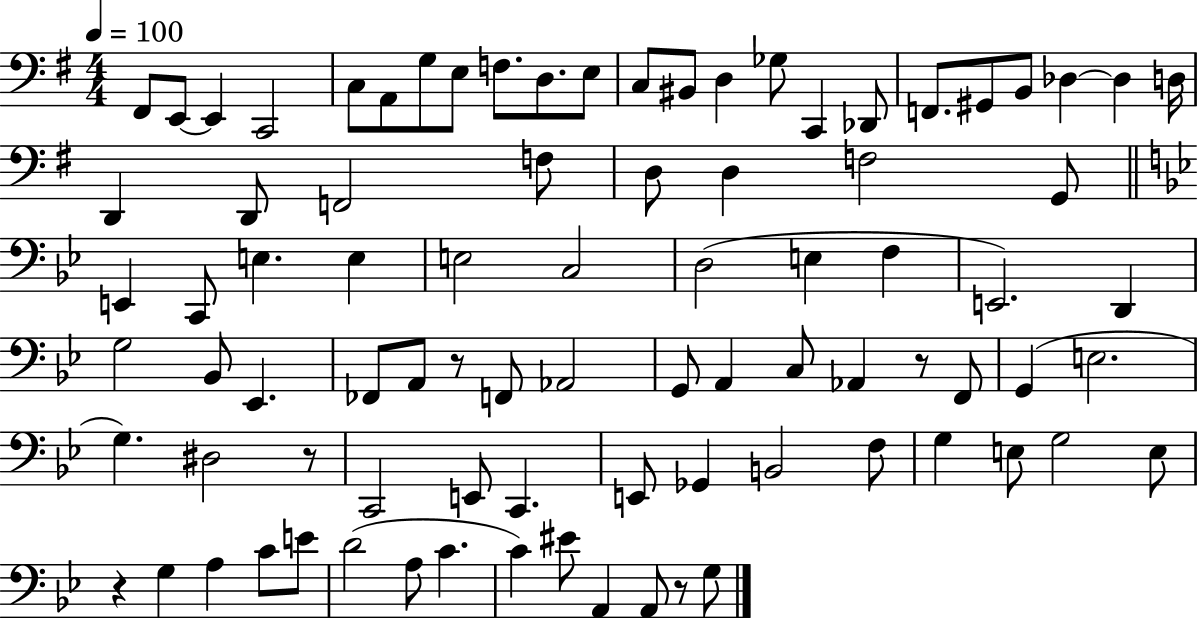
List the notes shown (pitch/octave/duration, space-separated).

F#2/e E2/e E2/q C2/h C3/e A2/e G3/e E3/e F3/e. D3/e. E3/e C3/e B#2/e D3/q Gb3/e C2/q Db2/e F2/e. G#2/e B2/e Db3/q Db3/q D3/s D2/q D2/e F2/h F3/e D3/e D3/q F3/h G2/e E2/q C2/e E3/q. E3/q E3/h C3/h D3/h E3/q F3/q E2/h. D2/q G3/h Bb2/e Eb2/q. Fb2/e A2/e R/e F2/e Ab2/h G2/e A2/q C3/e Ab2/q R/e F2/e G2/q E3/h. G3/q. D#3/h R/e C2/h E2/e C2/q. E2/e Gb2/q B2/h F3/e G3/q E3/e G3/h E3/e R/q G3/q A3/q C4/e E4/e D4/h A3/e C4/q. C4/q E#4/e A2/q A2/e R/e G3/e